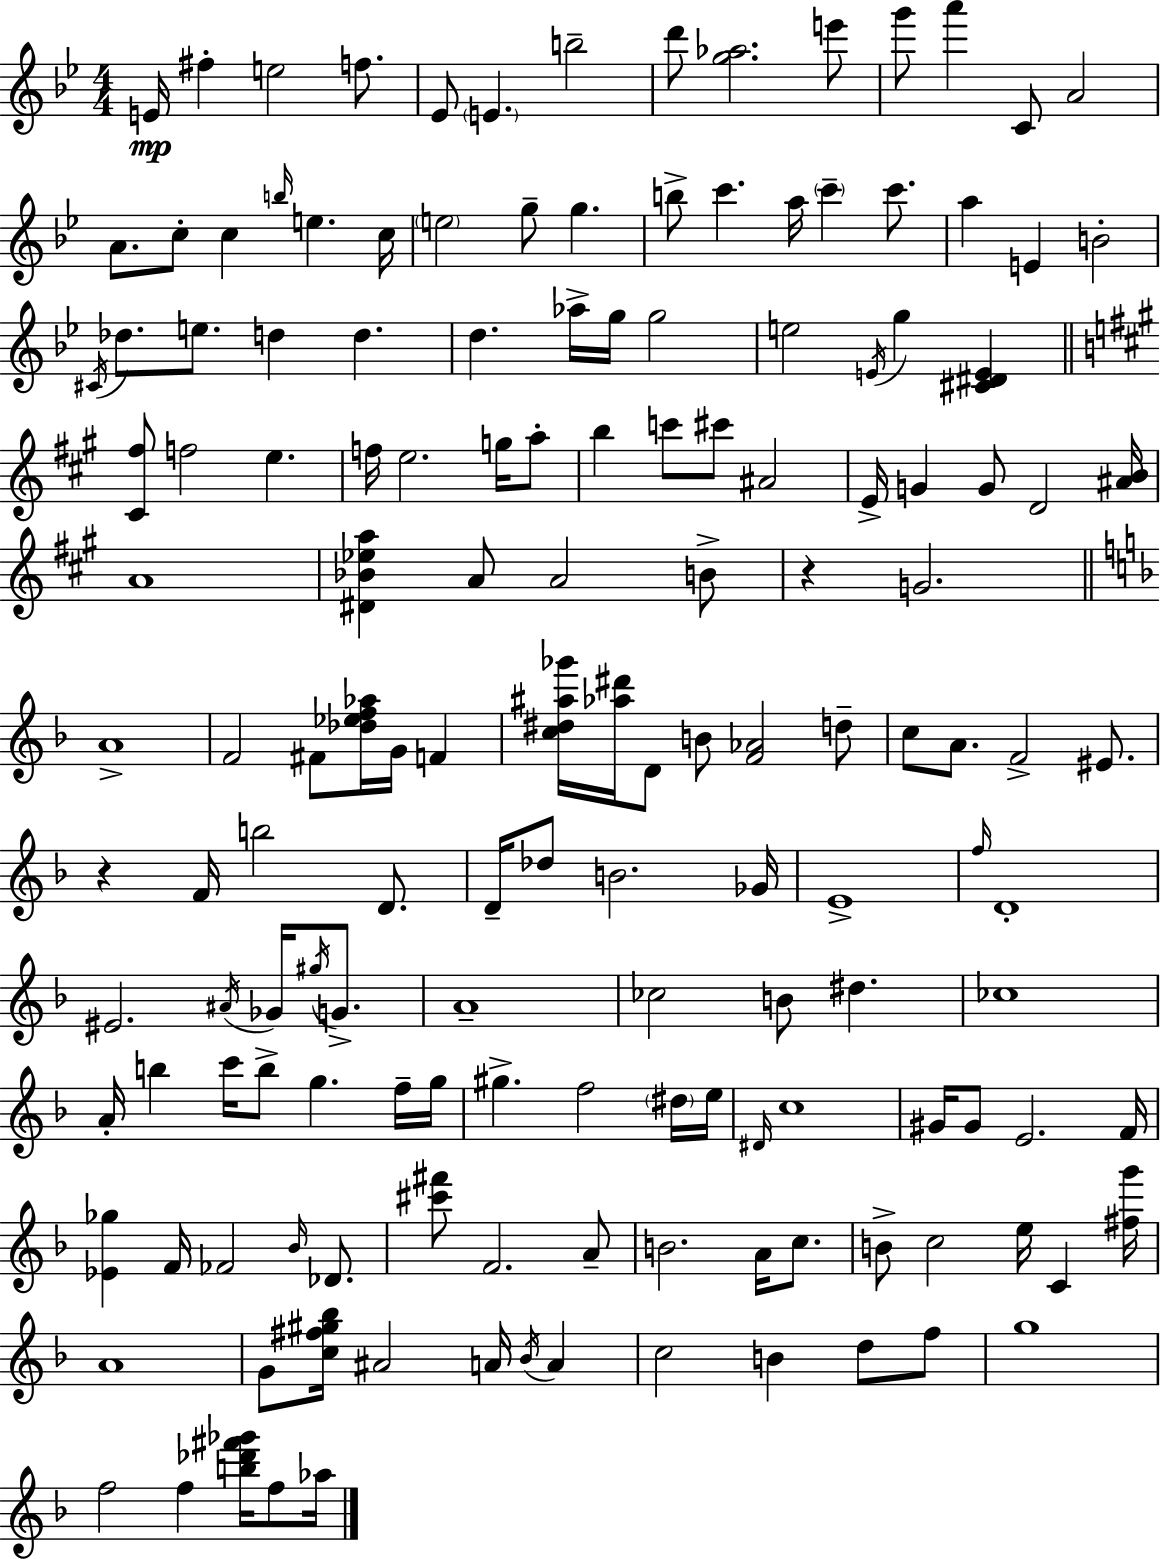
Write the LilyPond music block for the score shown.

{
  \clef treble
  \numericTimeSignature
  \time 4/4
  \key bes \major
  e'16\mp fis''4-. e''2 f''8. | ees'8 \parenthesize e'4. b''2-- | d'''8 <g'' aes''>2. e'''8 | g'''8 a'''4 c'8 a'2 | \break a'8. c''8-. c''4 \grace { b''16 } e''4. c''16 | \parenthesize e''2 g''8-- g''4. | b''8-> c'''4. a''16 \parenthesize c'''4-- c'''8. | a''4 e'4 b'2-. | \break \acciaccatura { cis'16 } des''8. e''8. d''4 d''4. | d''4. aes''16-> g''16 g''2 | e''2 \acciaccatura { e'16 } g''4 <cis' dis' e'>4 | \bar "||" \break \key a \major <cis' fis''>8 f''2 e''4. | f''16 e''2. g''16 a''8-. | b''4 c'''8 cis'''8 ais'2 | e'16-> g'4 g'8 d'2 <ais' b'>16 | \break a'1 | <dis' bes' ees'' a''>4 a'8 a'2 b'8-> | r4 g'2. | \bar "||" \break \key f \major a'1-> | f'2 fis'8 <des'' ees'' f'' aes''>16 g'16 f'4 | <c'' dis'' ais'' ges'''>16 <aes'' dis'''>16 d'8 b'8 <f' aes'>2 d''8-- | c''8 a'8. f'2-> eis'8. | \break r4 f'16 b''2 d'8. | d'16-- des''8 b'2. ges'16 | e'1-> | \grace { f''16 } d'1-. | \break eis'2. \acciaccatura { ais'16 } ges'16 \acciaccatura { gis''16 } g'8.-> | a'1-- | ces''2 b'8 dis''4. | ces''1 | \break a'16-. b''4 c'''16 b''8-> g''4. f''16-- g''16 | gis''4.-> f''2 \parenthesize dis''16 e''16 | \grace { dis'16 } c''1 | gis'16 gis'8 e'2. f'16 | \break <ees' ges''>4 f'16 fes'2 \grace { bes'16 } des'8. | <cis''' fis'''>8 f'2. a'8-- | b'2. a'16 c''8. | b'8-> c''2 e''16 c'4 <fis'' g'''>16 | \break a'1 | g'8 <c'' fis'' gis'' bes''>16 ais'2 a'16 \acciaccatura { bes'16 } a'4 | c''2 b'4 d''8 f''8 | g''1 | \break f''2 f''4 <b'' des''' fis''' ges'''>16 f''8 aes''16 | \bar "|."
}